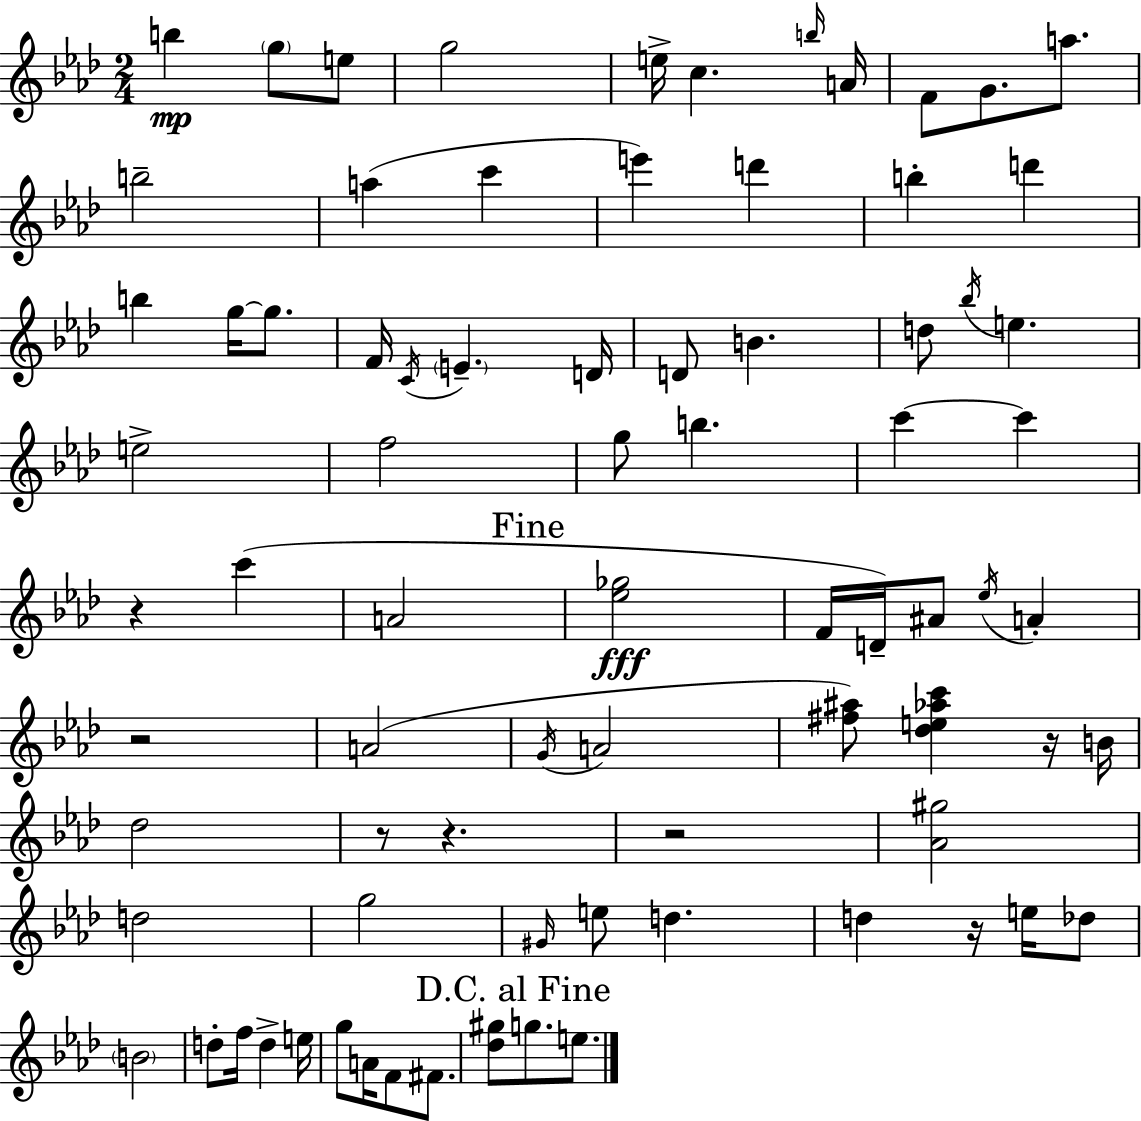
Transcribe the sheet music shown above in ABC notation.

X:1
T:
M:2/4
L:1/8
K:Ab
!mp!=b2 g =e | g4 | !accent!=e/2 c3 {=b/2} =A/2 | F G3/2 =a3/2 |
!tenuto!=b4 | (=a2 c'2 | =e'2) =d'2 | .=b2 =d'2 |
=b2 g/2- g3/2 | F/2 {/C/2} !tenuto!=E3 =D/2 | =D =B3 | =d {/b/2} =e3 |
!accent!=e4 | f4 | g =b3 | c'2- c'2 |
z2 (c'2 | =A4 "^Fine"| !fff![e_g]4 | F/2 !tenuto!=D/2) ^A {/e/2} .=A2 |
z4 | (=A4 | {/G/2} =A4 | [^f^a]) [d=e_ac']2 z/2 =B/2 |
d4 | z z3 | z4 | [A^g]4 |
=d4 | g4 | {^G/2} =e =d3 | =d2 z/2 =e/2 _d |
=B4 | .=d f/2 !accent!=d2 =e/2 | g =A/2 F ^F3/2 | [d^g] =g3/2 =e3/2 "^D.C. al Fine"|]